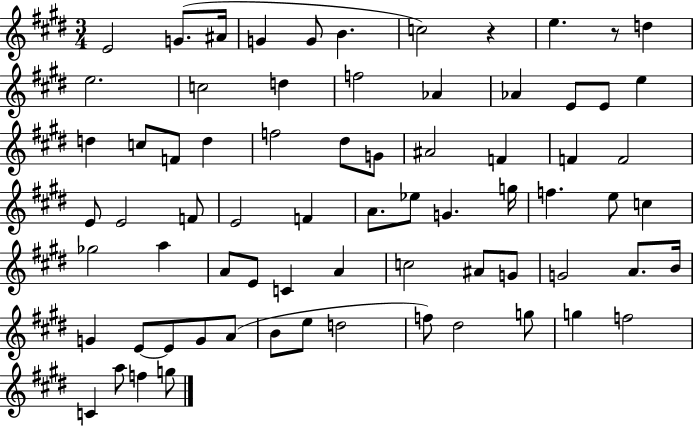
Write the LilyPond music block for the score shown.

{
  \clef treble
  \numericTimeSignature
  \time 3/4
  \key e \major
  e'2 g'8.( ais'16 | g'4 g'8 b'4. | c''2) r4 | e''4. r8 d''4 | \break e''2. | c''2 d''4 | f''2 aes'4 | aes'4 e'8 e'8 e''4 | \break d''4 c''8 f'8 d''4 | f''2 dis''8 g'8 | ais'2 f'4 | f'4 f'2 | \break e'8 e'2 f'8 | e'2 f'4 | a'8. ees''8 g'4. g''16 | f''4. e''8 c''4 | \break ges''2 a''4 | a'8 e'8 c'4 a'4 | c''2 ais'8 g'8 | g'2 a'8. b'16 | \break g'4 e'8~ e'8 g'8 a'8( | b'8 e''8 d''2 | f''8) dis''2 g''8 | g''4 f''2 | \break c'4 a''8 f''4 g''8 | \bar "|."
}